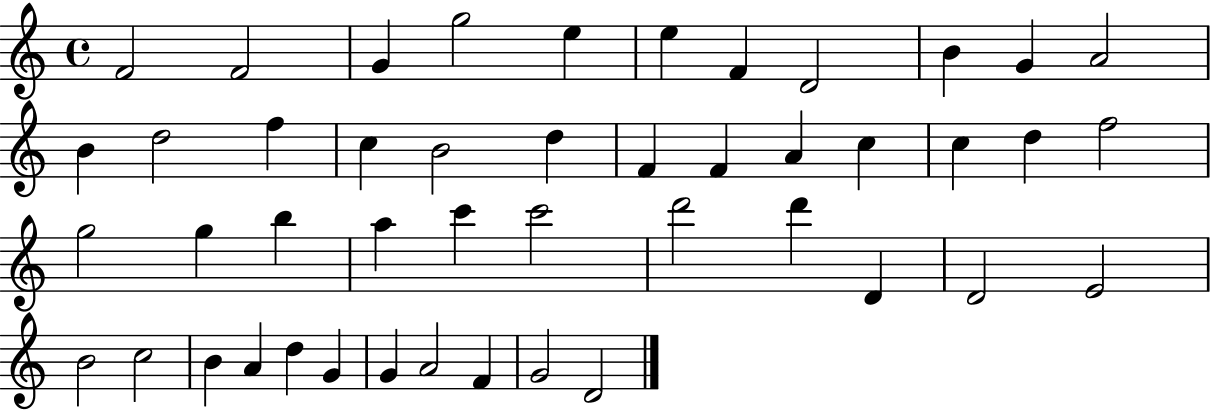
X:1
T:
M:C
L:1/8
K:C
F4 F4 | G2 g4 e2 | e2 F2 D4 | B2 G2 A4 |
B2 d4 f2 | c2 B4 d2 | F2 F2 A2 c2 | c2 d2 f4 |
g4 g2 b2 | a2 c'2 c'4 | d'4 d'2 D2 | D4 E4 |
B4 c4 | B2 A2 d2 G2 | G2 A4 F2 | G4 D4 |]